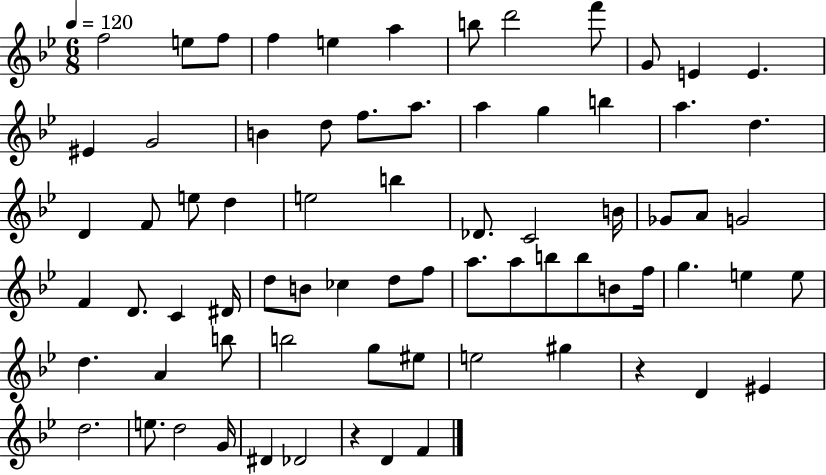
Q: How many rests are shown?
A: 2